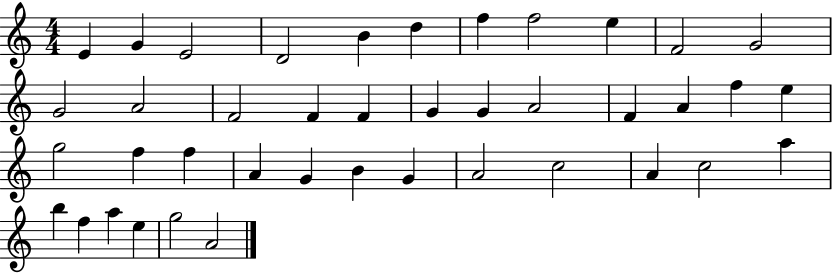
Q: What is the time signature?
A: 4/4